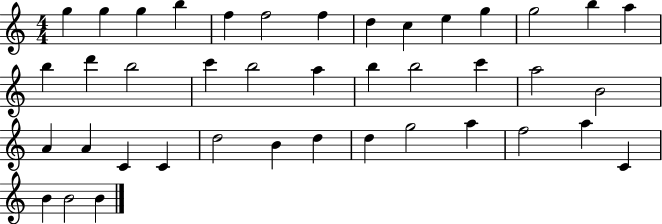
{
  \clef treble
  \numericTimeSignature
  \time 4/4
  \key c \major
  g''4 g''4 g''4 b''4 | f''4 f''2 f''4 | d''4 c''4 e''4 g''4 | g''2 b''4 a''4 | \break b''4 d'''4 b''2 | c'''4 b''2 a''4 | b''4 b''2 c'''4 | a''2 b'2 | \break a'4 a'4 c'4 c'4 | d''2 b'4 d''4 | d''4 g''2 a''4 | f''2 a''4 c'4 | \break b'4 b'2 b'4 | \bar "|."
}